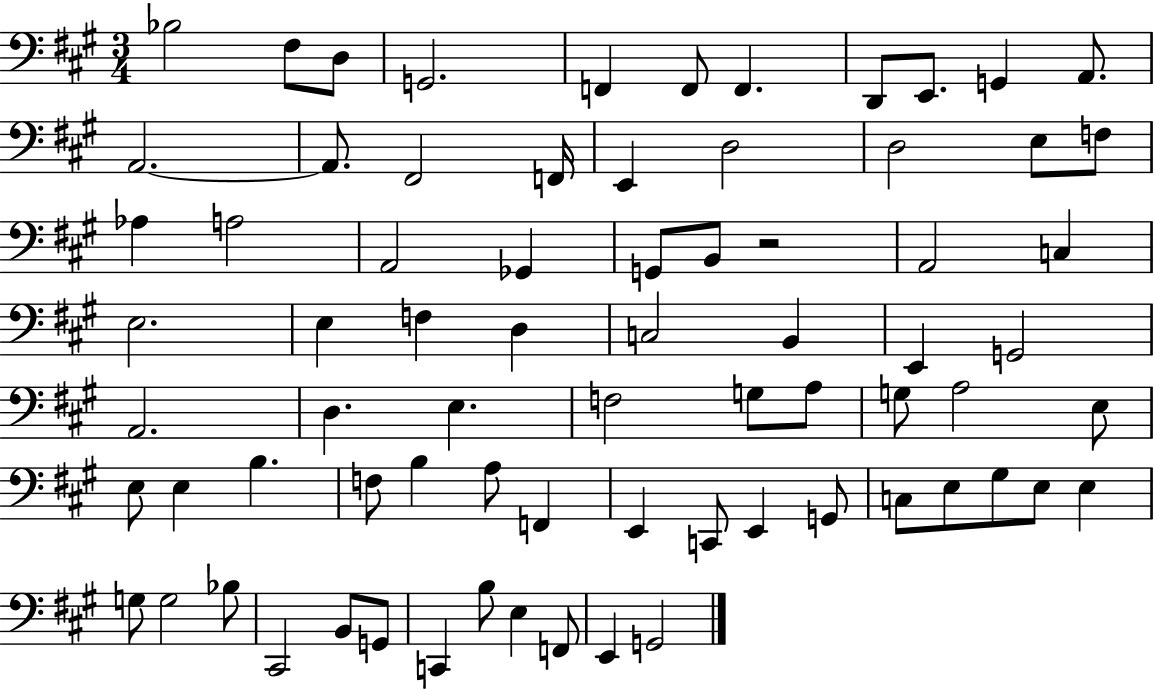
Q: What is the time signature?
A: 3/4